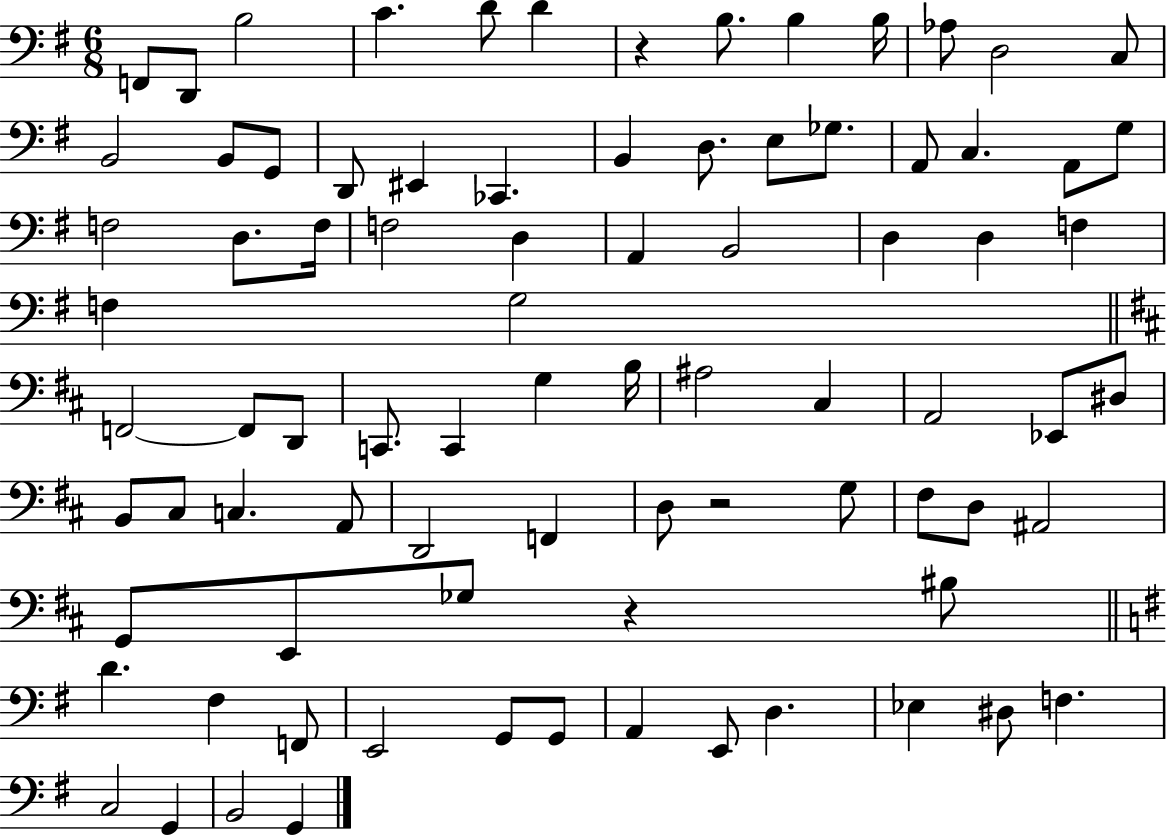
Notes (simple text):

F2/e D2/e B3/h C4/q. D4/e D4/q R/q B3/e. B3/q B3/s Ab3/e D3/h C3/e B2/h B2/e G2/e D2/e E#2/q Cb2/q. B2/q D3/e. E3/e Gb3/e. A2/e C3/q. A2/e G3/e F3/h D3/e. F3/s F3/h D3/q A2/q B2/h D3/q D3/q F3/q F3/q G3/h F2/h F2/e D2/e C2/e. C2/q G3/q B3/s A#3/h C#3/q A2/h Eb2/e D#3/e B2/e C#3/e C3/q. A2/e D2/h F2/q D3/e R/h G3/e F#3/e D3/e A#2/h G2/e E2/e Gb3/e R/q B#3/e D4/q. F#3/q F2/e E2/h G2/e G2/e A2/q E2/e D3/q. Eb3/q D#3/e F3/q. C3/h G2/q B2/h G2/q